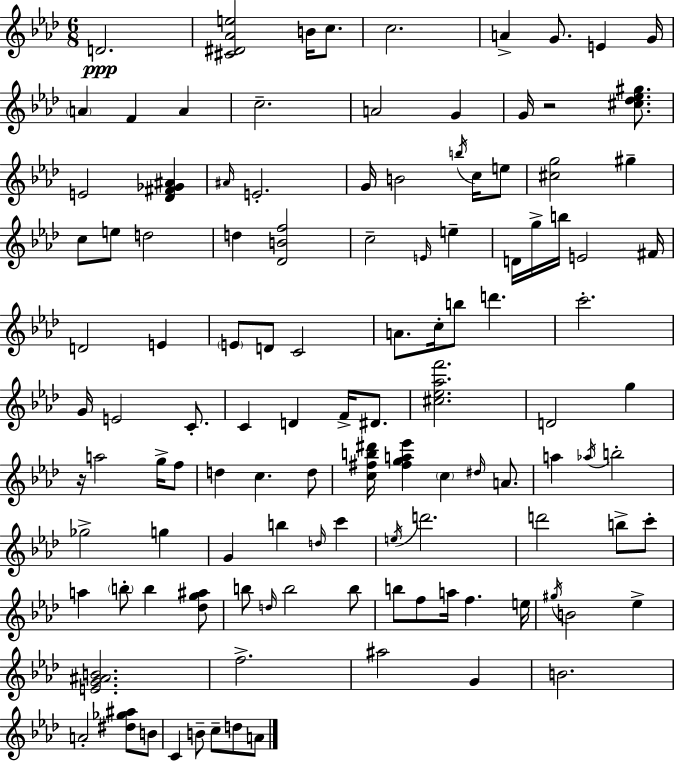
D4/h. [C#4,D#4,Ab4,E5]/h B4/s C5/e. C5/h. A4/q G4/e. E4/q G4/s A4/q F4/q A4/q C5/h. A4/h G4/q G4/s R/h [C#5,Db5,Eb5,G#5]/e. E4/h [Db4,F#4,Gb4,A#4]/q {A#4/s} E4/h. G4/s B4/h {B5/s} C5/s E5/e [C#5,G5]/h G#5/q C5/e E5/e D5/h D5/q [Db4,B4,F5]/h C5/h {E4/s} E5/q D4/s G5/s B5/s E4/h F#4/s D4/h E4/q E4/e D4/e C4/h A4/e. C5/s B5/e D6/q. C6/h. G4/s E4/h C4/e. C4/q D4/q F4/s D#4/e. [C#5,Eb5,Ab5,F6]/h. D4/h G5/q R/s A5/h G5/s F5/e D5/q C5/q. D5/e [C5,F#5,B5,D#6]/s [F#5,G5,A5,Eb6]/q C5/q {D#5/s} A4/e. A5/q {Ab5/s} B5/h Gb5/h G5/q G4/q B5/q {D5/s} C6/q {E5/s} D6/h. D6/h B5/e C6/e A5/q B5/e B5/q [Db5,G5,A#5]/e B5/e {D5/s} B5/h B5/e B5/e F5/e A5/s F5/q. E5/s {G#5/s} B4/h Eb5/q [E4,G4,A#4,B4]/h. F5/h. A#5/h G4/q B4/h. A4/h [D#5,Gb5,A#5]/e B4/e C4/q B4/e C5/e D5/e A4/e